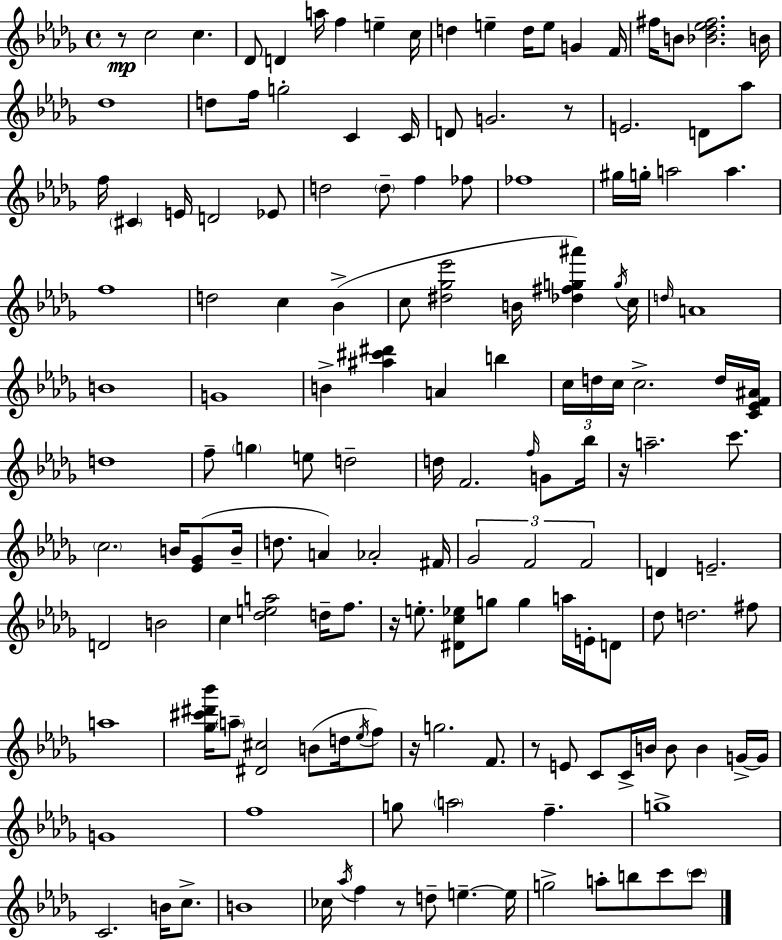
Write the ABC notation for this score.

X:1
T:
M:C
L:1/8
K:Bbm
!mp!z c4 c3 | D =D2 =a/2 f2 !tenuto!=e2 c/2 | =d2 !tenuto!=e2 =d/2 =e =G2 F/2 | ^f/2 =B [_Bde^f]6 =B/2 |
d8 | =d f/2 .=g4 C2 C/2 | =D =G6 z | =E6 =D a |
f/2 ^C2 =E/2 =D4 _E | =d4 !tenuto!=d f2 _f | _f8 | ^g/2 .=g/2 =a4 =a3 |
f8 | =d4 c2 (!accent!B2 | c [^dge']4 =B/2 [_d^f=g^a']2) {/=g/2} c/2 | {=d/2} =A8 |
=B8 | =G8 | !accent!=B2 [^a^c'^d']2 =A2 =b2 | (3c/2 =d/2 c/2 !accent!c6 =d/2 [CEF^A]/2 |
=d8 | !tenuto!f =g2 =e !tenuto!=d4 | =d/2 F6 {f/2} =G b/2 | z/2 !tenuto!=a6 c'3/2 |
c6 =B/2 ([EG] !tenuto!=B/2 | =d3/2 =A2) ._A4 ^F/2 | (3G4 F4 F4 | =D2 !tenuto!=E6 |
=D4 =B4 | c2 [d=e=a]4 !tenuto!=d/2 f3/2 | z/2 .=e3/2 [^Dc_e] =g =g2 =a/2 .=E/2 =D | d =d6 ^f |
=a8 | [g^c'^d'b']/2 !tenuto!=a [^D^c]4 (=B =d/2 {/e/2} f) | z/2 =g6 F3/2 | z =E C !accent!C/2 =B/2 =B =B2 !accent!=G/2- =G/2 |
=G8 | f8 | =g =a4 !tenuto!f3 | !accent!=g8 |
C6 =B/2 !accent!c3/2 | =B8 | _c/2 {/a/2} f2 z !tenuto!=d !tenuto!=e3- =e/2 | !accent!=g4 .=a =b c' c' |]